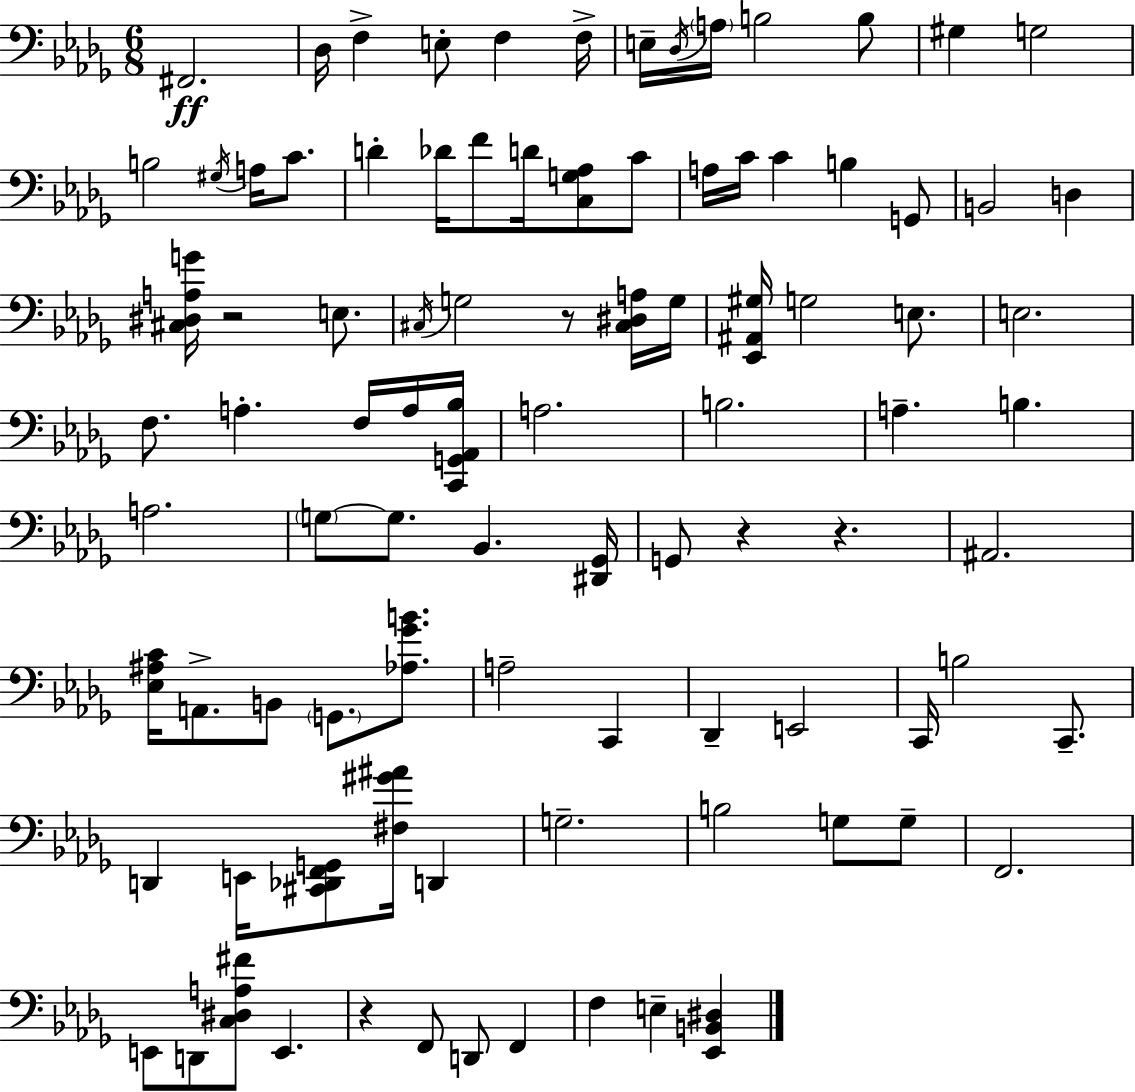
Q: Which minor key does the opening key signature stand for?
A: Bb minor